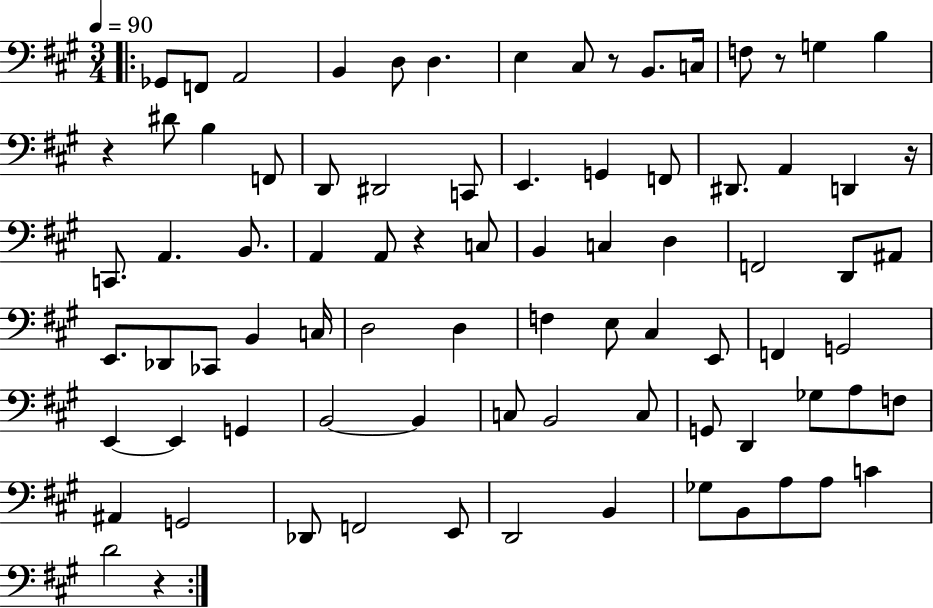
{
  \clef bass
  \numericTimeSignature
  \time 3/4
  \key a \major
  \tempo 4 = 90
  \repeat volta 2 { \bar ".|:" ges,8 f,8 a,2 | b,4 d8 d4. | e4 cis8 r8 b,8. c16 | f8 r8 g4 b4 | \break r4 dis'8 b4 f,8 | d,8 dis,2 c,8 | e,4. g,4 f,8 | dis,8. a,4 d,4 r16 | \break c,8. a,4. b,8. | a,4 a,8 r4 c8 | b,4 c4 d4 | f,2 d,8 ais,8 | \break e,8. des,8 ces,8 b,4 c16 | d2 d4 | f4 e8 cis4 e,8 | f,4 g,2 | \break e,4~ e,4 g,4 | b,2~ b,4 | c8 b,2 c8 | g,8 d,4 ges8 a8 f8 | \break ais,4 g,2 | des,8 f,2 e,8 | d,2 b,4 | ges8 b,8 a8 a8 c'4 | \break d'2 r4 | }
}